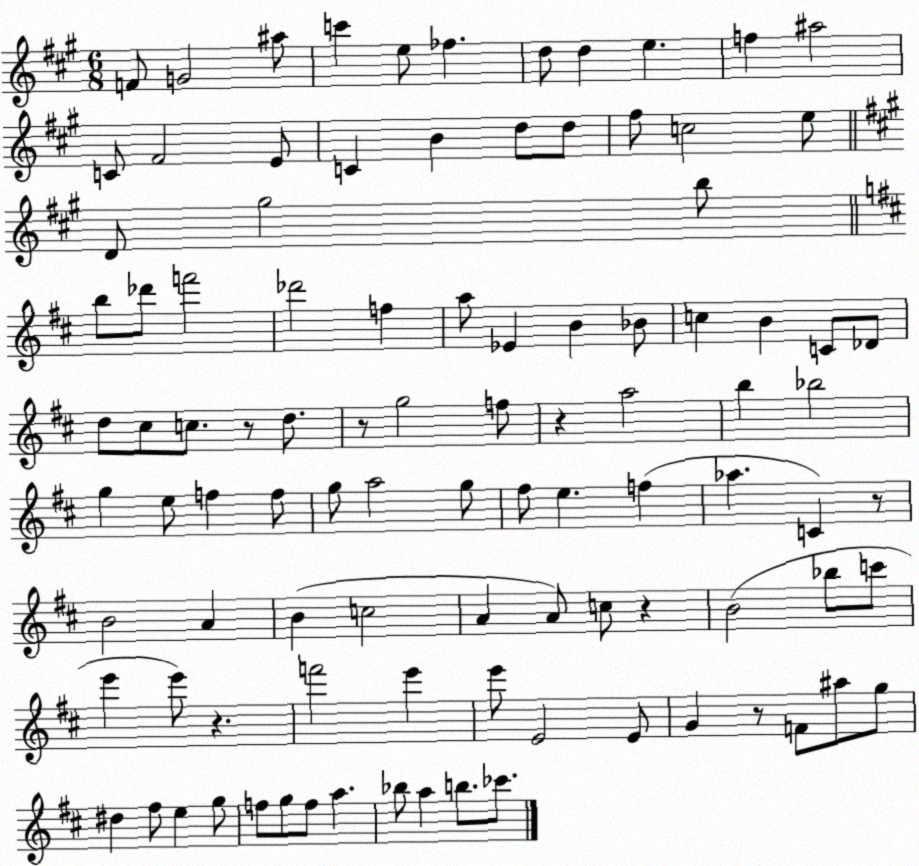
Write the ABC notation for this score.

X:1
T:
M:6/8
L:1/8
K:A
=F =G4 ^a | =c'2 e _f3 | d d2 e3 | =f2 ^a4 |
=C F4 E | =C2 B2 d d | f =c4 e ||
K:A
D g4 b ||
K:D
b _d' =f'4 | _d'4 =f2 | a _E2 B2 _B | =c2 B2 =C _D |
d c =c3/2 z d3/2 | z g4 =f | z2 a4 | b2 _b4 |
g2 e =f2 =f | g a4 g | f e3 (=f2 | _a3 =C2) z |
B4 A2 | (B2 =c4 | A2 A) =c z2 | (B4 _b =c' |
e'2 e') z3 | =f'4 e'2 | e' E4 E | G2 z =F ^a g |
^d2 f e2 g | =f g =f a3 | _b a2 =b3/2 _c'3/2 |]